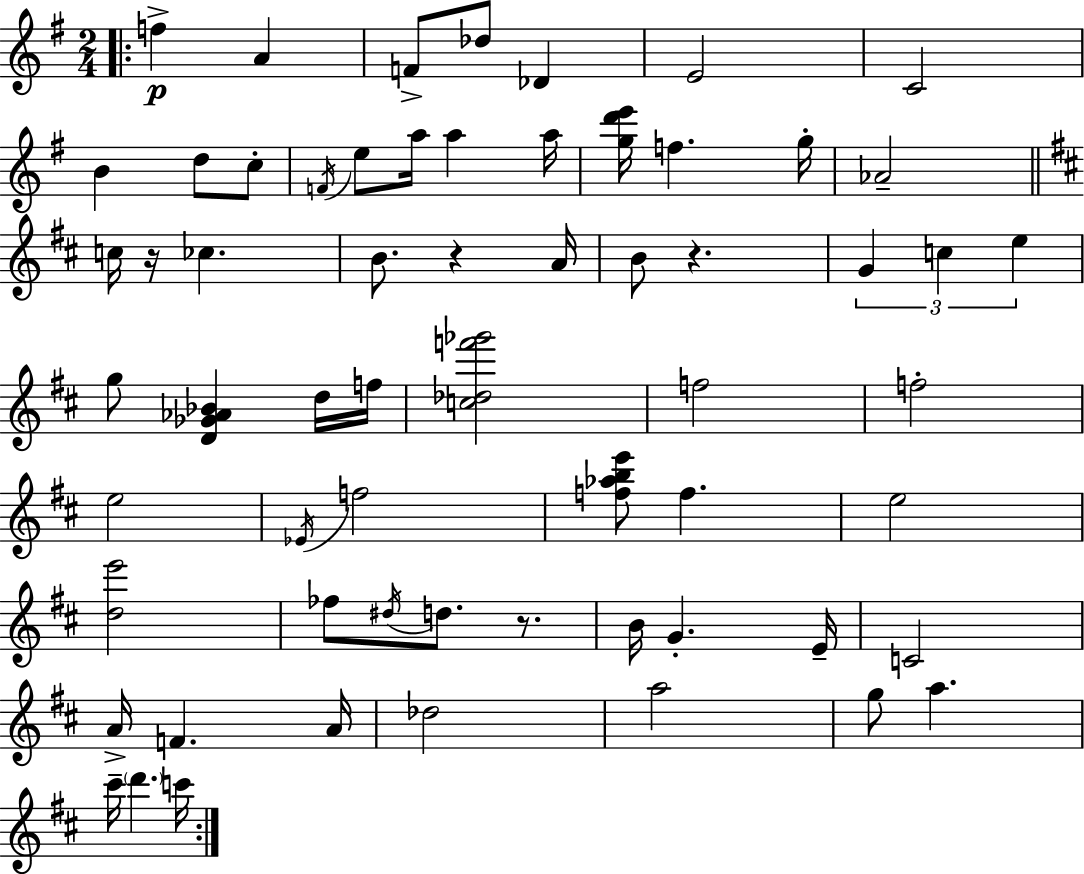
X:1
T:
M:2/4
L:1/8
K:G
|: !p!!accent!=f2 A2 | !accent!=F _d _D2 | E4 | C4 |
B2 d .c | {/=F/2} e a/2 a2 a/2 | [gd'e']/2 =f3 .g/2 | !tenuto!_A4 ||
K:Bm
=c/2 z/2 _c3 | B3/2 z2 A/2 | B z3 | (3G2 =c2 e2 |
g [D_G_A_B]2 d/2 =f/2 | [=c_d=f'_g']4 | =f4 | .=f4 |
e4 | {/_E/2} =f4 | [=f_abe'] =f3 | e4 |
[de']4 | _f {/^d/2} =d3/2 z3/2 | B/2 .G3 !tenuto!E/2 | =C4 |
!accent!A/2 =F3 A/2 | _d4 | a4 | g a3 |
!tenuto!c'/2 d'3 =c'/2 :|